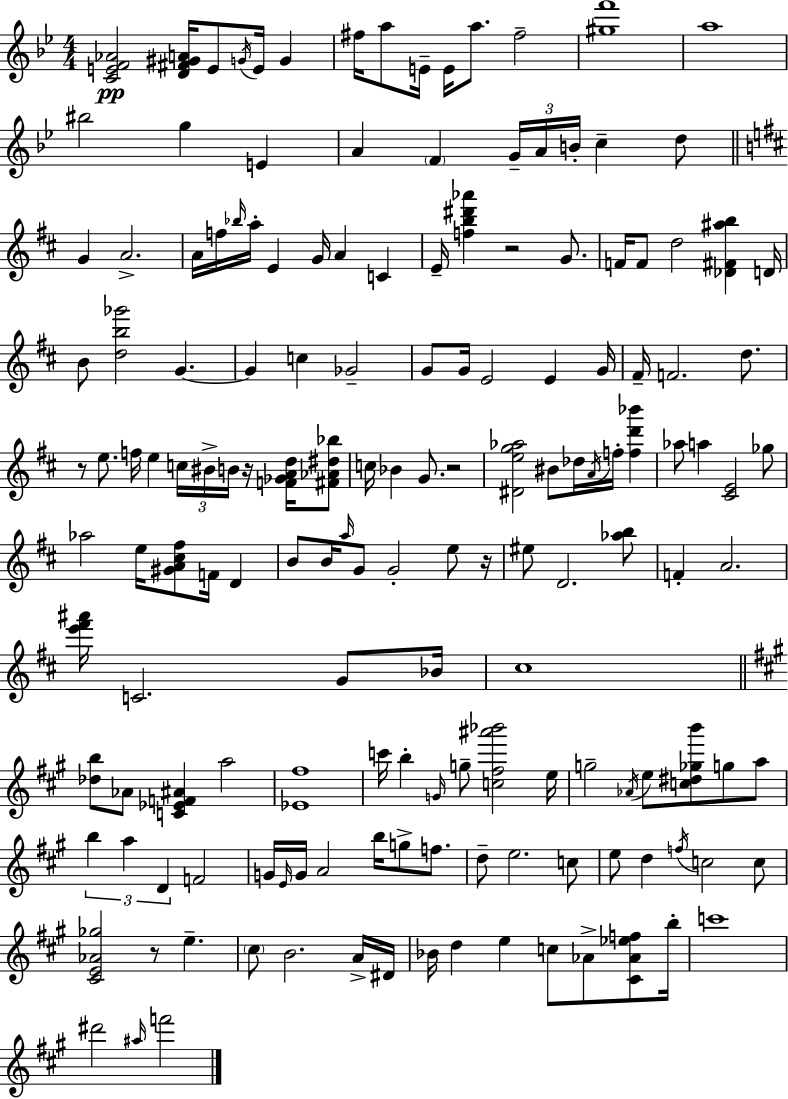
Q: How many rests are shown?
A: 6